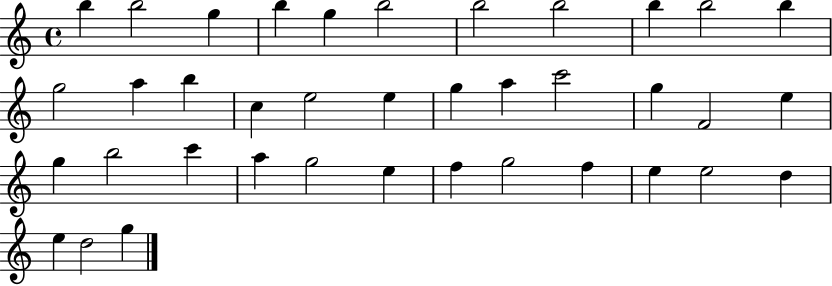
{
  \clef treble
  \time 4/4
  \defaultTimeSignature
  \key c \major
  b''4 b''2 g''4 | b''4 g''4 b''2 | b''2 b''2 | b''4 b''2 b''4 | \break g''2 a''4 b''4 | c''4 e''2 e''4 | g''4 a''4 c'''2 | g''4 f'2 e''4 | \break g''4 b''2 c'''4 | a''4 g''2 e''4 | f''4 g''2 f''4 | e''4 e''2 d''4 | \break e''4 d''2 g''4 | \bar "|."
}